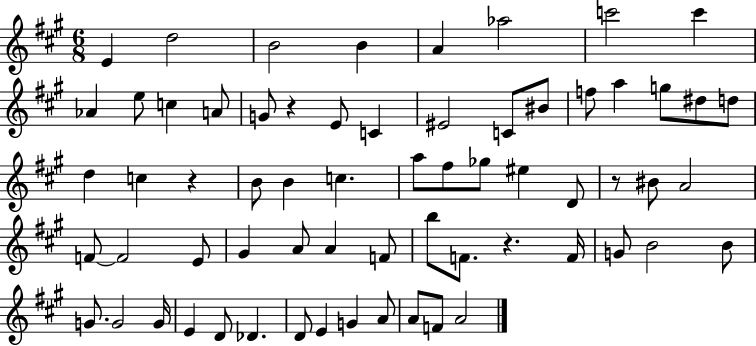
E4/q D5/h B4/h B4/q A4/q Ab5/h C6/h C6/q Ab4/q E5/e C5/q A4/e G4/e R/q E4/e C4/q E#4/h C4/e B#4/e F5/e A5/q G5/e D#5/e D5/e D5/q C5/q R/q B4/e B4/q C5/q. A5/e F#5/e Gb5/e E#5/q D4/e R/e B#4/e A4/h F4/e F4/h E4/e G#4/q A4/e A4/q F4/e B5/e F4/e. R/q. F4/s G4/e B4/h B4/e G4/e. G4/h G4/s E4/q D4/e Db4/q. D4/e E4/q G4/q A4/e A4/e F4/e A4/h